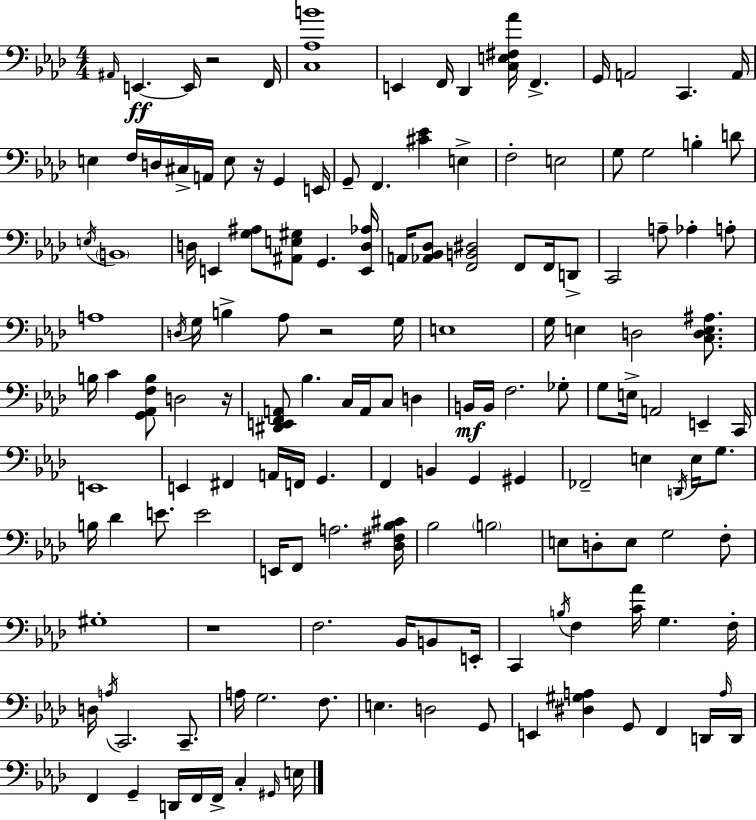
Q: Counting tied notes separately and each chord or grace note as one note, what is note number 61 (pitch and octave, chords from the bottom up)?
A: [C3,D3,E3,A#3]